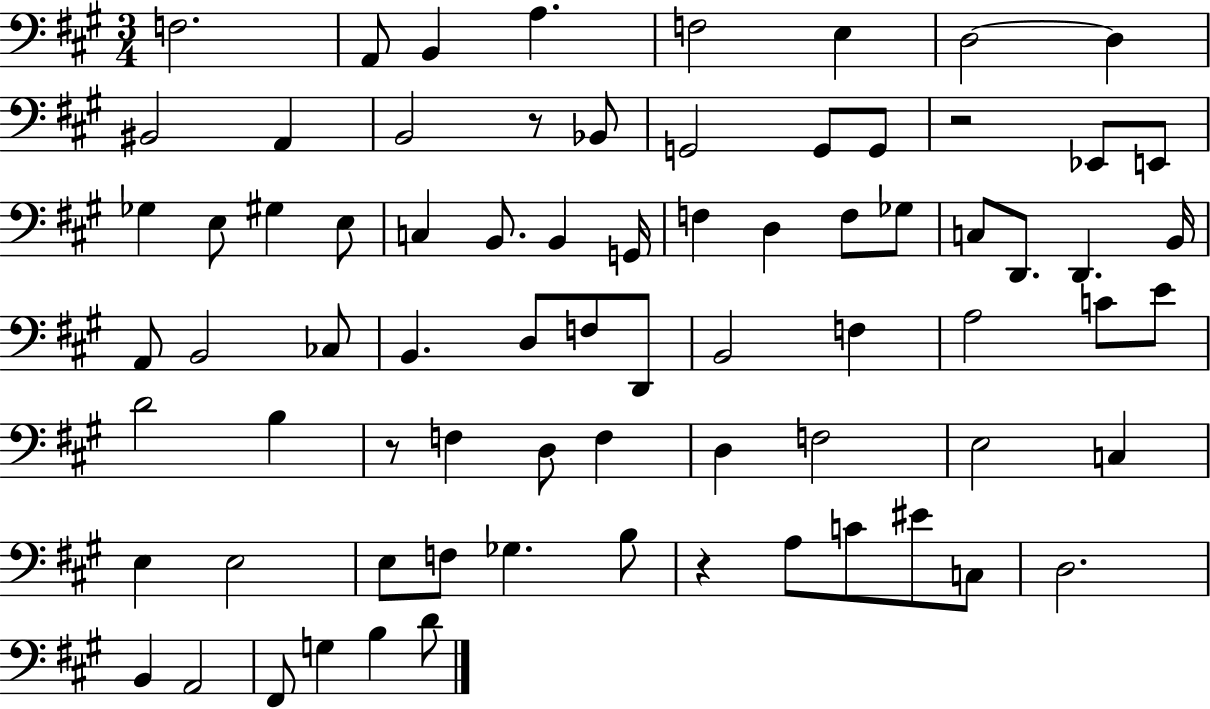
F3/h. A2/e B2/q A3/q. F3/h E3/q D3/h D3/q B#2/h A2/q B2/h R/e Bb2/e G2/h G2/e G2/e R/h Eb2/e E2/e Gb3/q E3/e G#3/q E3/e C3/q B2/e. B2/q G2/s F3/q D3/q F3/e Gb3/e C3/e D2/e. D2/q. B2/s A2/e B2/h Cb3/e B2/q. D3/e F3/e D2/e B2/h F3/q A3/h C4/e E4/e D4/h B3/q R/e F3/q D3/e F3/q D3/q F3/h E3/h C3/q E3/q E3/h E3/e F3/e Gb3/q. B3/e R/q A3/e C4/e E#4/e C3/e D3/h. B2/q A2/h F#2/e G3/q B3/q D4/e